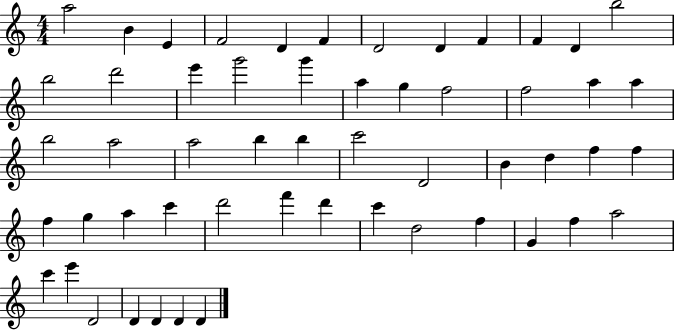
A5/h B4/q E4/q F4/h D4/q F4/q D4/h D4/q F4/q F4/q D4/q B5/h B5/h D6/h E6/q G6/h G6/q A5/q G5/q F5/h F5/h A5/q A5/q B5/h A5/h A5/h B5/q B5/q C6/h D4/h B4/q D5/q F5/q F5/q F5/q G5/q A5/q C6/q D6/h F6/q D6/q C6/q D5/h F5/q G4/q F5/q A5/h C6/q E6/q D4/h D4/q D4/q D4/q D4/q